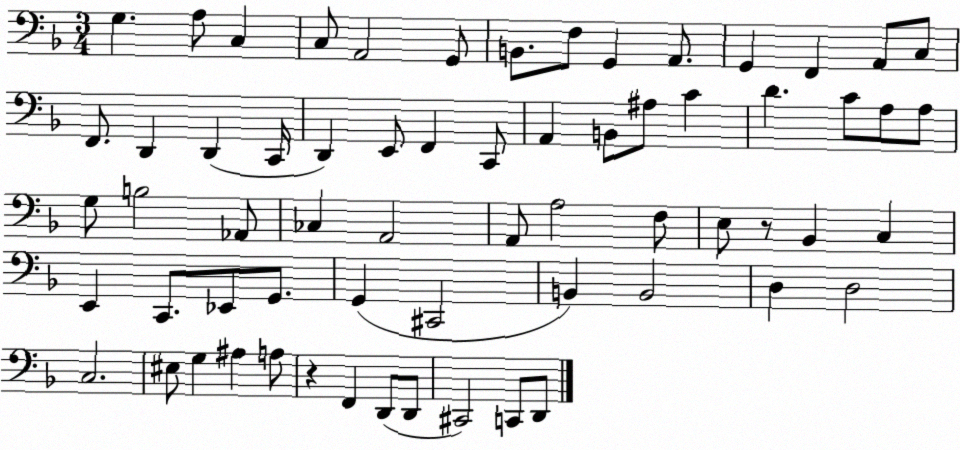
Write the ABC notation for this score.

X:1
T:
M:3/4
L:1/8
K:F clef=bass
G,3 A, C,2 | C, A,,4 G,, | =B,,3/2 F, G,,2 A,,3/2 | G,,2 F,,2 A,, C, |
F,,3/2 D,,2 (D,,2 C,,/2 | D,,2) E,, F,,2 C,, | A,,2 =B,, ^A, C2 | D3 C A, A, |
G, =B,4 _A,, | _C,2 A,,4 | A,, A,4 F, | E, z B,,2 C,2 |
E,,2 C,,3/2 _E,, G,,3/2 | (G,,2 ^C,,4 | =B,,2) =B,,4 | D,2 D,4 |
C,6 | ^E, G,2 ^A,2 =A, | z2 F,,2 (D,, D,, | ^C,,4) =C,, D,, |]